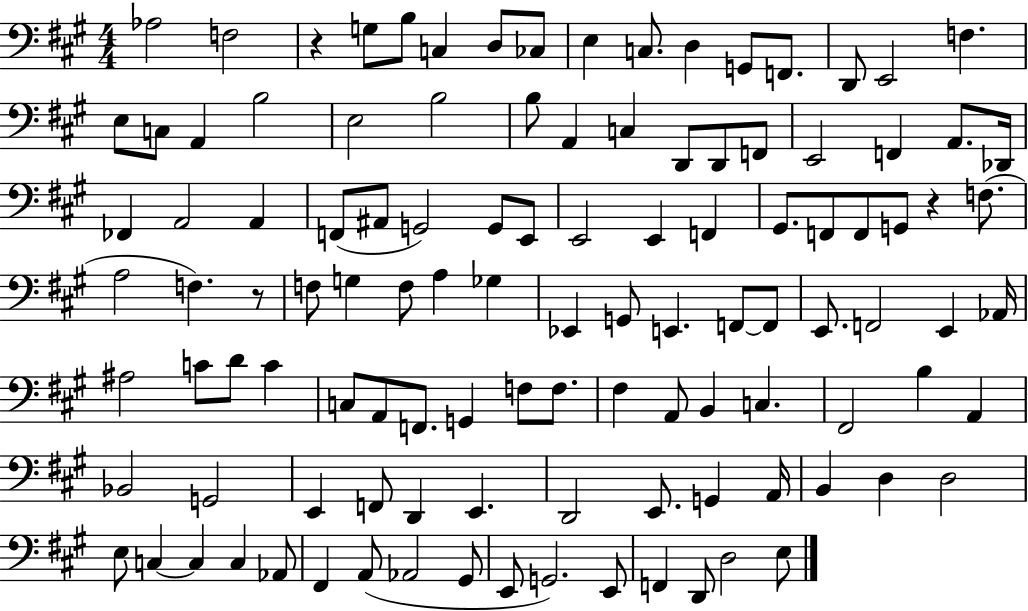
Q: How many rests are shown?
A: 3